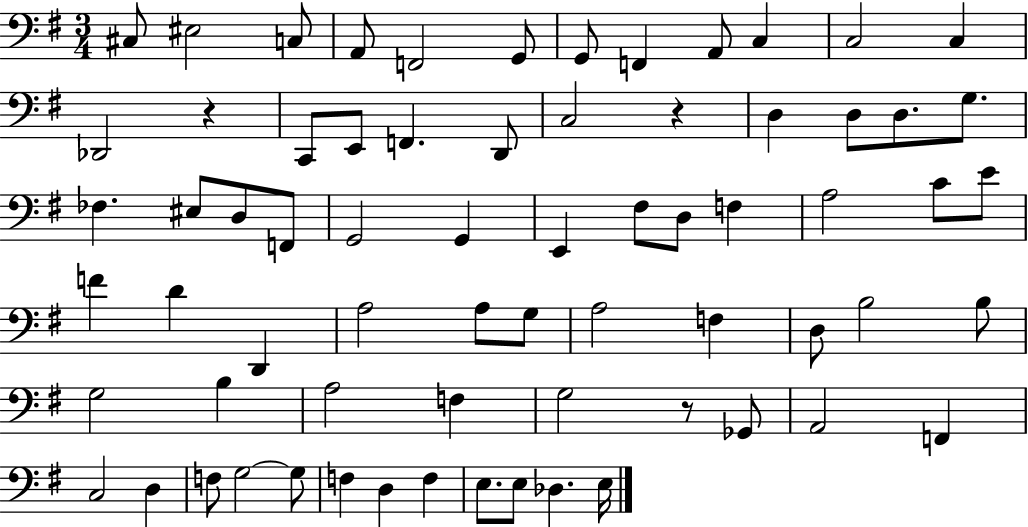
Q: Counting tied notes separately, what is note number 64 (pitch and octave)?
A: E3